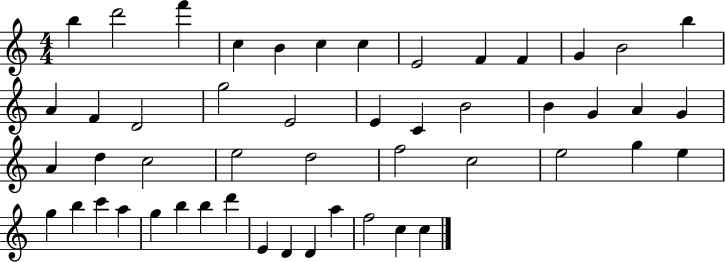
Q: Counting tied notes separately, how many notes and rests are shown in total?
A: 50